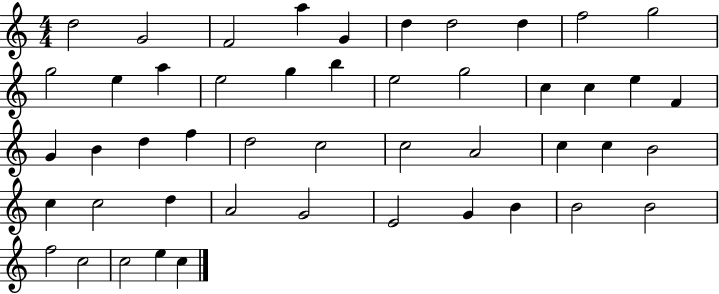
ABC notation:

X:1
T:
M:4/4
L:1/8
K:C
d4 G4 | F4 a2 G2 | d2 d4 d2 | f4 g4 |
g4 e2 a2 | e4 g2 b2 | e4 g4 | c2 c2 e2 F2 |
G2 B2 d2 f2 | d4 c4 | c4 A4 | c2 c2 B4 |
c2 c4 d2 | A4 G4 | E4 G2 B2 | B4 B4 |
f4 c4 | c4 e2 c2 |]